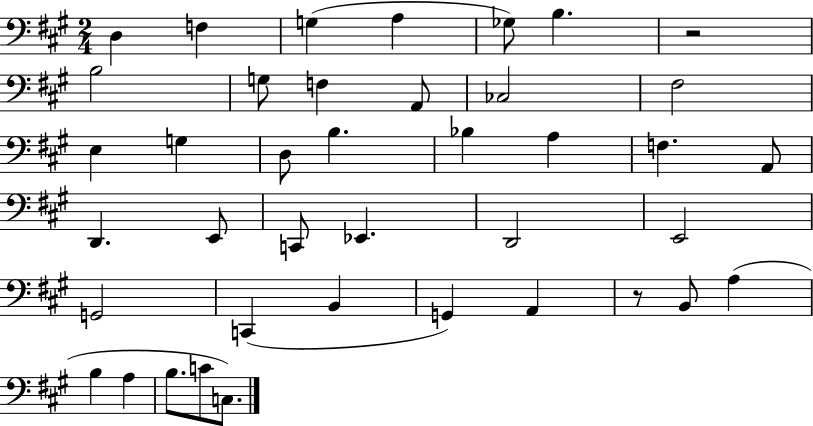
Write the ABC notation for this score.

X:1
T:
M:2/4
L:1/8
K:A clef=bass
D,2 =F,2 | (=G,2 A,2 | _G,) B,3 | z4 |
B,4 | =G, =F,2 A,, | _C,4 | F,4 |
E,2 =G,2 | D, B,3 | _B,2 A,2 | =F,3 A,, |
D,,3 E,, | =C,, _E,,3 | D,,4 | E,,4 |
=G,,4 | (=C,,2 B,,2 | =G,,2) A,,2 | z B,, (A,2 |
B,2 A,2 | B,3/2 =C =C,3/2) |]